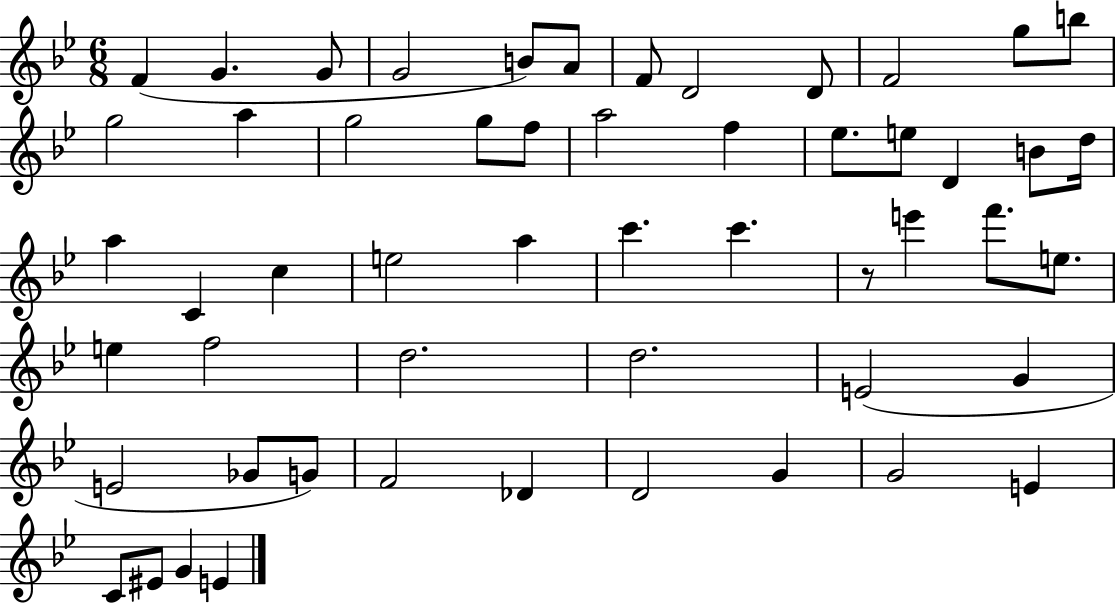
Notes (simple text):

F4/q G4/q. G4/e G4/h B4/e A4/e F4/e D4/h D4/e F4/h G5/e B5/e G5/h A5/q G5/h G5/e F5/e A5/h F5/q Eb5/e. E5/e D4/q B4/e D5/s A5/q C4/q C5/q E5/h A5/q C6/q. C6/q. R/e E6/q F6/e. E5/e. E5/q F5/h D5/h. D5/h. E4/h G4/q E4/h Gb4/e G4/e F4/h Db4/q D4/h G4/q G4/h E4/q C4/e E#4/e G4/q E4/q